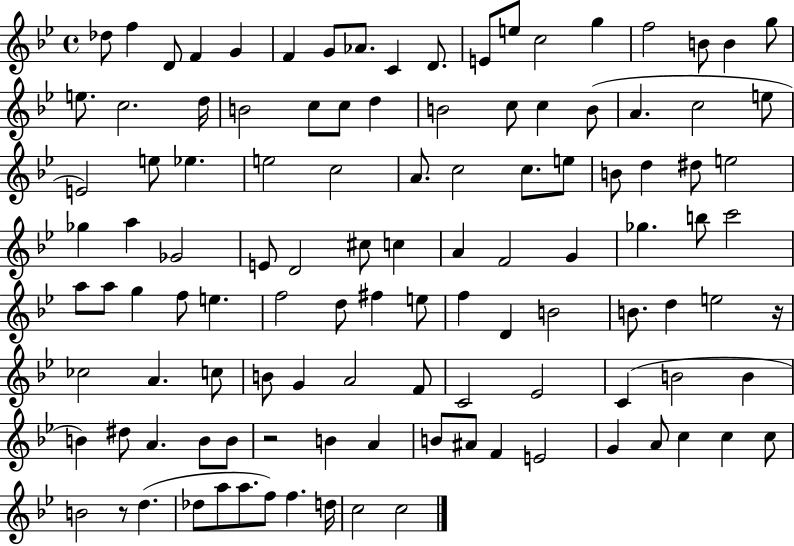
{
  \clef treble
  \time 4/4
  \defaultTimeSignature
  \key bes \major
  des''8 f''4 d'8 f'4 g'4 | f'4 g'8 aes'8. c'4 d'8. | e'8 e''8 c''2 g''4 | f''2 b'8 b'4 g''8 | \break e''8. c''2. d''16 | b'2 c''8 c''8 d''4 | b'2 c''8 c''4 b'8( | a'4. c''2 e''8 | \break e'2) e''8 ees''4. | e''2 c''2 | a'8. c''2 c''8. e''8 | b'8 d''4 dis''8 e''2 | \break ges''4 a''4 ges'2 | e'8 d'2 cis''8 c''4 | a'4 f'2 g'4 | ges''4. b''8 c'''2 | \break a''8 a''8 g''4 f''8 e''4. | f''2 d''8 fis''4 e''8 | f''4 d'4 b'2 | b'8. d''4 e''2 r16 | \break ces''2 a'4. c''8 | b'8 g'4 a'2 f'8 | c'2 ees'2 | c'4( b'2 b'4 | \break b'4) dis''8 a'4. b'8 b'8 | r2 b'4 a'4 | b'8 ais'8 f'4 e'2 | g'4 a'8 c''4 c''4 c''8 | \break b'2 r8 d''4.( | des''8 a''8 a''8. f''8) f''4. d''16 | c''2 c''2 | \bar "|."
}